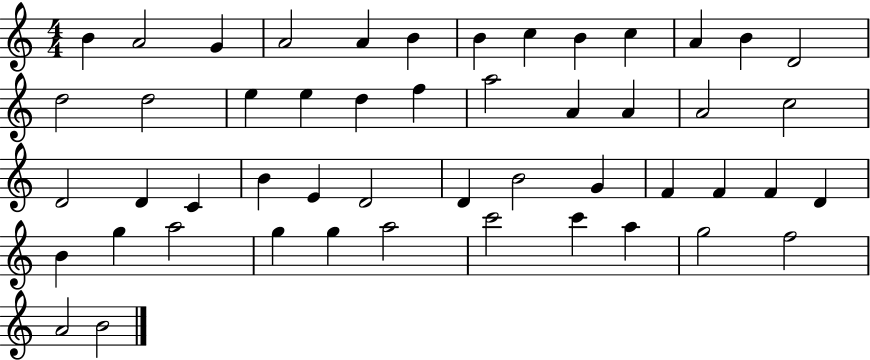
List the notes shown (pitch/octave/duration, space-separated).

B4/q A4/h G4/q A4/h A4/q B4/q B4/q C5/q B4/q C5/q A4/q B4/q D4/h D5/h D5/h E5/q E5/q D5/q F5/q A5/h A4/q A4/q A4/h C5/h D4/h D4/q C4/q B4/q E4/q D4/h D4/q B4/h G4/q F4/q F4/q F4/q D4/q B4/q G5/q A5/h G5/q G5/q A5/h C6/h C6/q A5/q G5/h F5/h A4/h B4/h